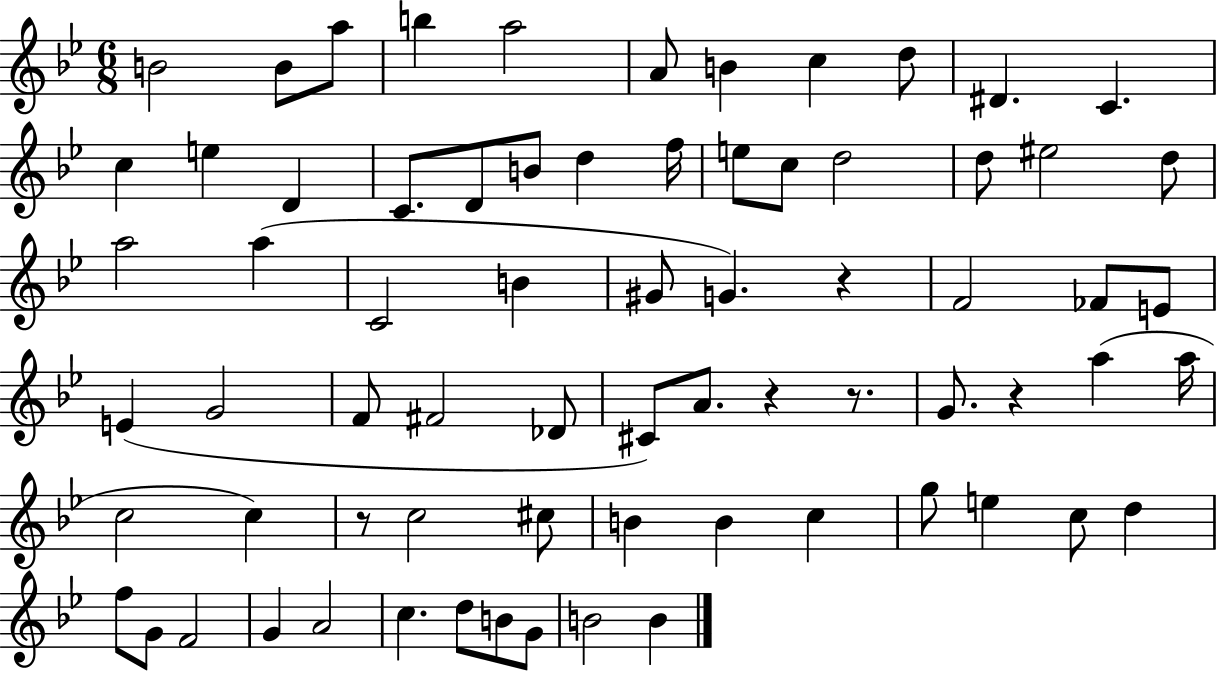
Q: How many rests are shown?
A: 5